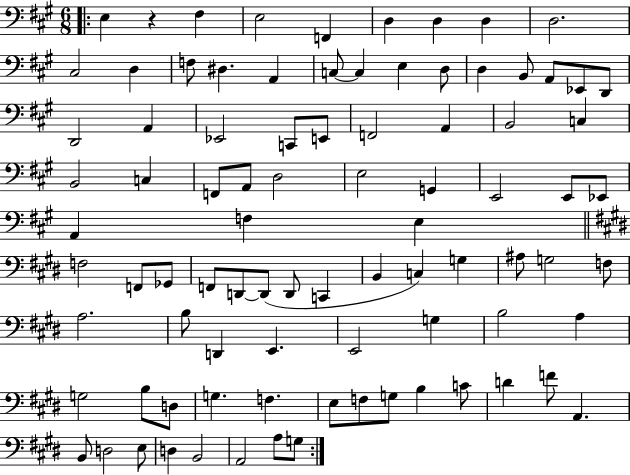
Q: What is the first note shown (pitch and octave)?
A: E3